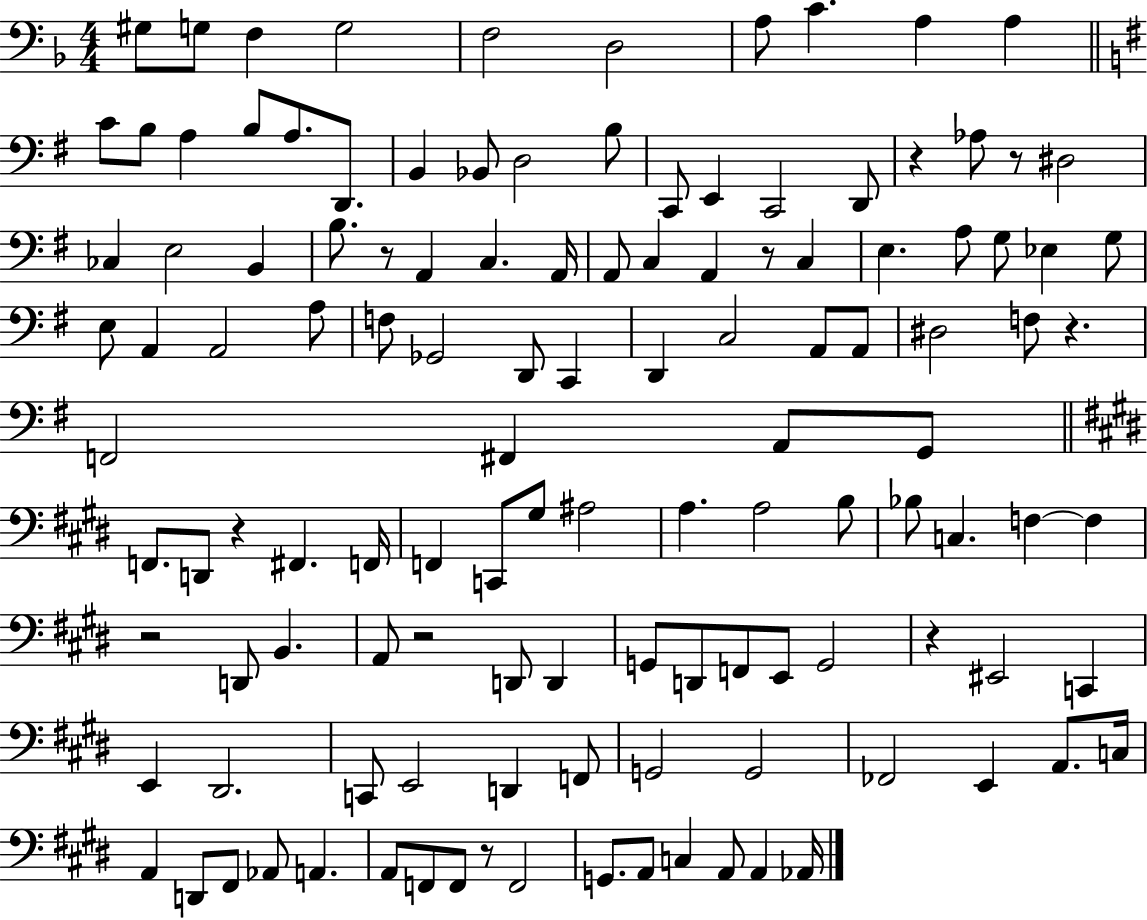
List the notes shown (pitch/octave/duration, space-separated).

G#3/e G3/e F3/q G3/h F3/h D3/h A3/e C4/q. A3/q A3/q C4/e B3/e A3/q B3/e A3/e. D2/e. B2/q Bb2/e D3/h B3/e C2/e E2/q C2/h D2/e R/q Ab3/e R/e D#3/h Cb3/q E3/h B2/q B3/e. R/e A2/q C3/q. A2/s A2/e C3/q A2/q R/e C3/q E3/q. A3/e G3/e Eb3/q G3/e E3/e A2/q A2/h A3/e F3/e Gb2/h D2/e C2/q D2/q C3/h A2/e A2/e D#3/h F3/e R/q. F2/h F#2/q A2/e G2/e F2/e. D2/e R/q F#2/q. F2/s F2/q C2/e G#3/e A#3/h A3/q. A3/h B3/e Bb3/e C3/q. F3/q F3/q R/h D2/e B2/q. A2/e R/h D2/e D2/q G2/e D2/e F2/e E2/e G2/h R/q E#2/h C2/q E2/q D#2/h. C2/e E2/h D2/q F2/e G2/h G2/h Fb2/h E2/q A2/e. C3/s A2/q D2/e F#2/e Ab2/e A2/q. A2/e F2/e F2/e R/e F2/h G2/e. A2/e C3/q A2/e A2/q Ab2/s